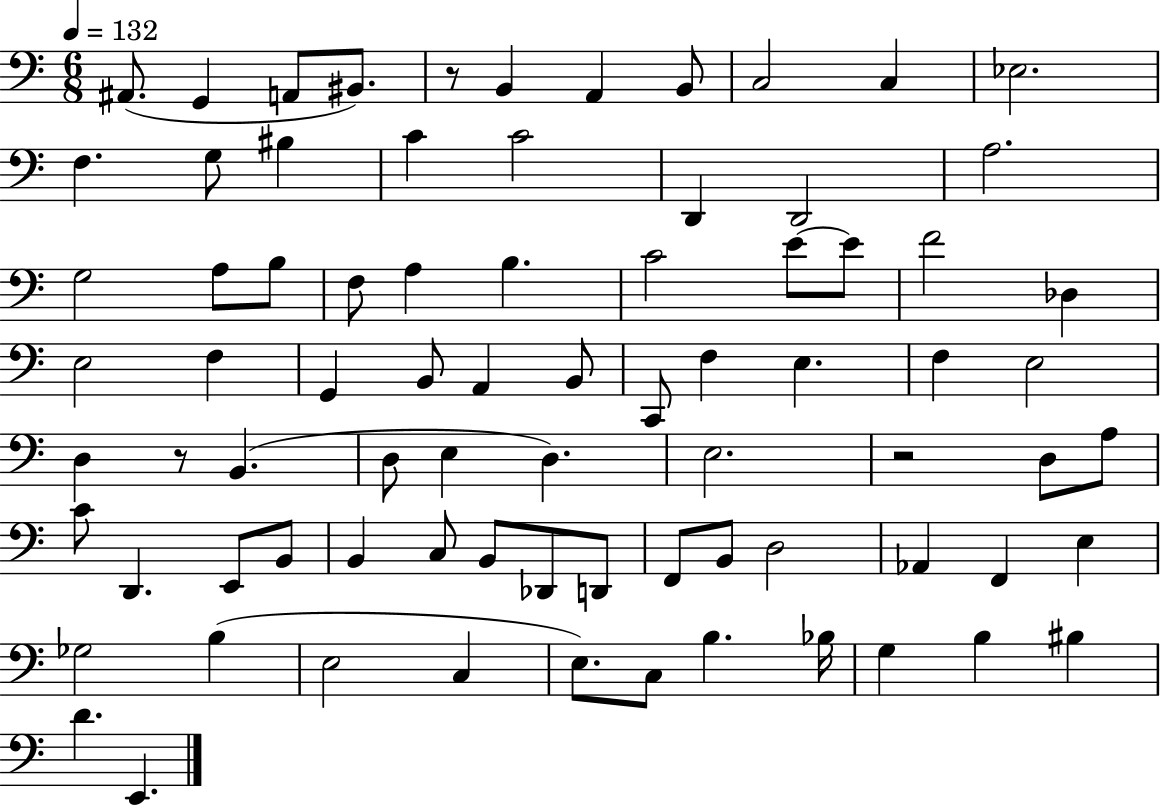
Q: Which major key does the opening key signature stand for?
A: C major